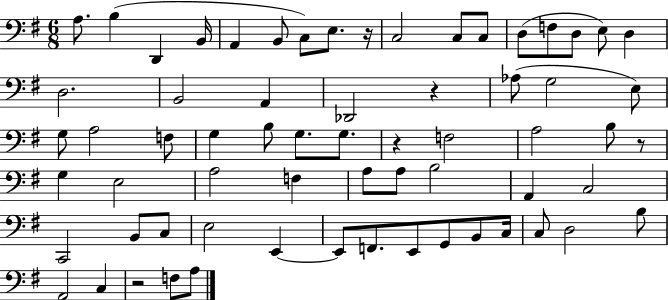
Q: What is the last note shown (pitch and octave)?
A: A3